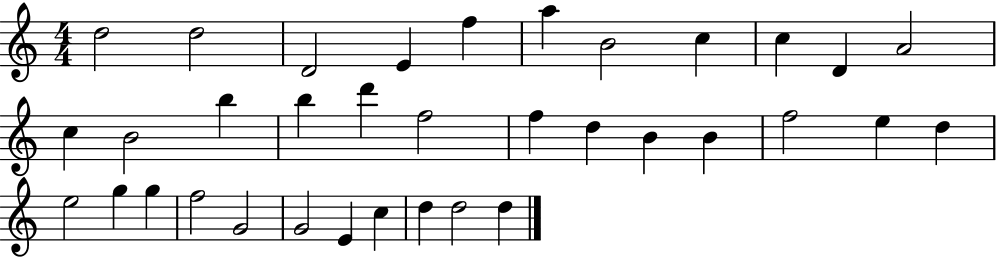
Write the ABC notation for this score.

X:1
T:
M:4/4
L:1/8
K:C
d4 d4 | D4 E2 f2 | a2 B4 c2 | c2 D2 A4 |
c2 B4 b2 | b2 d'2 f4 | f2 d2 B2 B2 | f4 e2 d2 |
e4 g2 g2 | f4 G4 | G4 E2 c2 | d2 d4 d2 |]